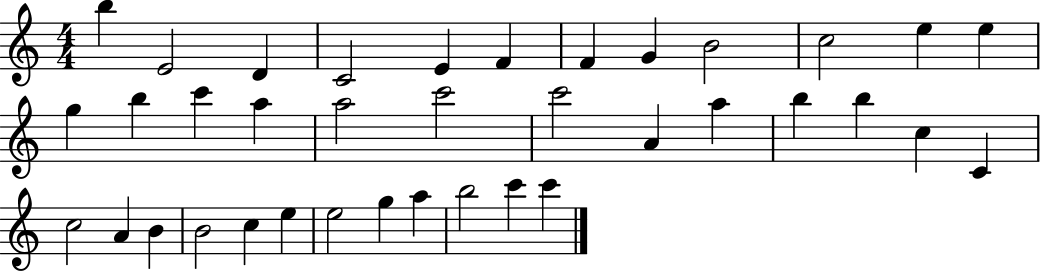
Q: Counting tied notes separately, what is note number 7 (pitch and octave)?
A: F4